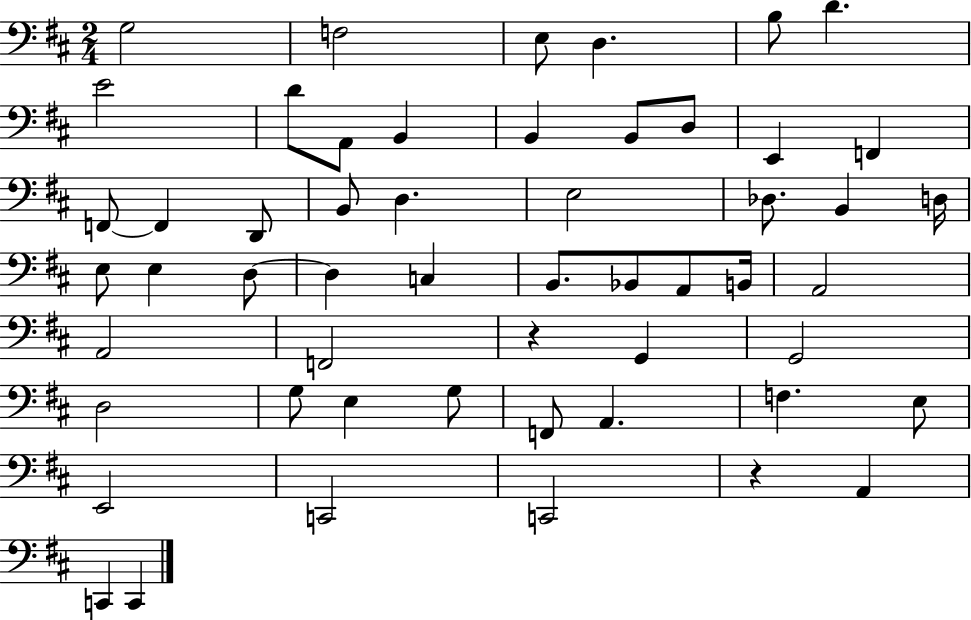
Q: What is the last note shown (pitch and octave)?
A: C2